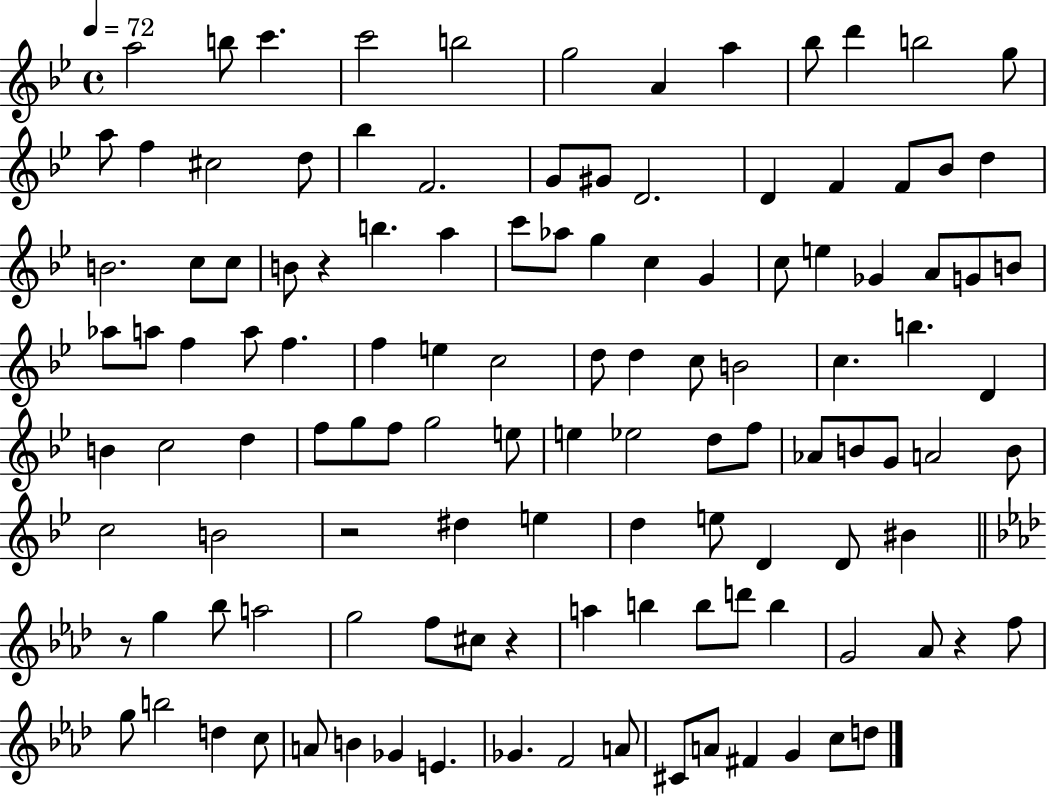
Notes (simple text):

A5/h B5/e C6/q. C6/h B5/h G5/h A4/q A5/q Bb5/e D6/q B5/h G5/e A5/e F5/q C#5/h D5/e Bb5/q F4/h. G4/e G#4/e D4/h. D4/q F4/q F4/e Bb4/e D5/q B4/h. C5/e C5/e B4/e R/q B5/q. A5/q C6/e Ab5/e G5/q C5/q G4/q C5/e E5/q Gb4/q A4/e G4/e B4/e Ab5/e A5/e F5/q A5/e F5/q. F5/q E5/q C5/h D5/e D5/q C5/e B4/h C5/q. B5/q. D4/q B4/q C5/h D5/q F5/e G5/e F5/e G5/h E5/e E5/q Eb5/h D5/e F5/e Ab4/e B4/e G4/e A4/h B4/e C5/h B4/h R/h D#5/q E5/q D5/q E5/e D4/q D4/e B#4/q R/e G5/q Bb5/e A5/h G5/h F5/e C#5/e R/q A5/q B5/q B5/e D6/e B5/q G4/h Ab4/e R/q F5/e G5/e B5/h D5/q C5/e A4/e B4/q Gb4/q E4/q. Gb4/q. F4/h A4/e C#4/e A4/e F#4/q G4/q C5/e D5/e